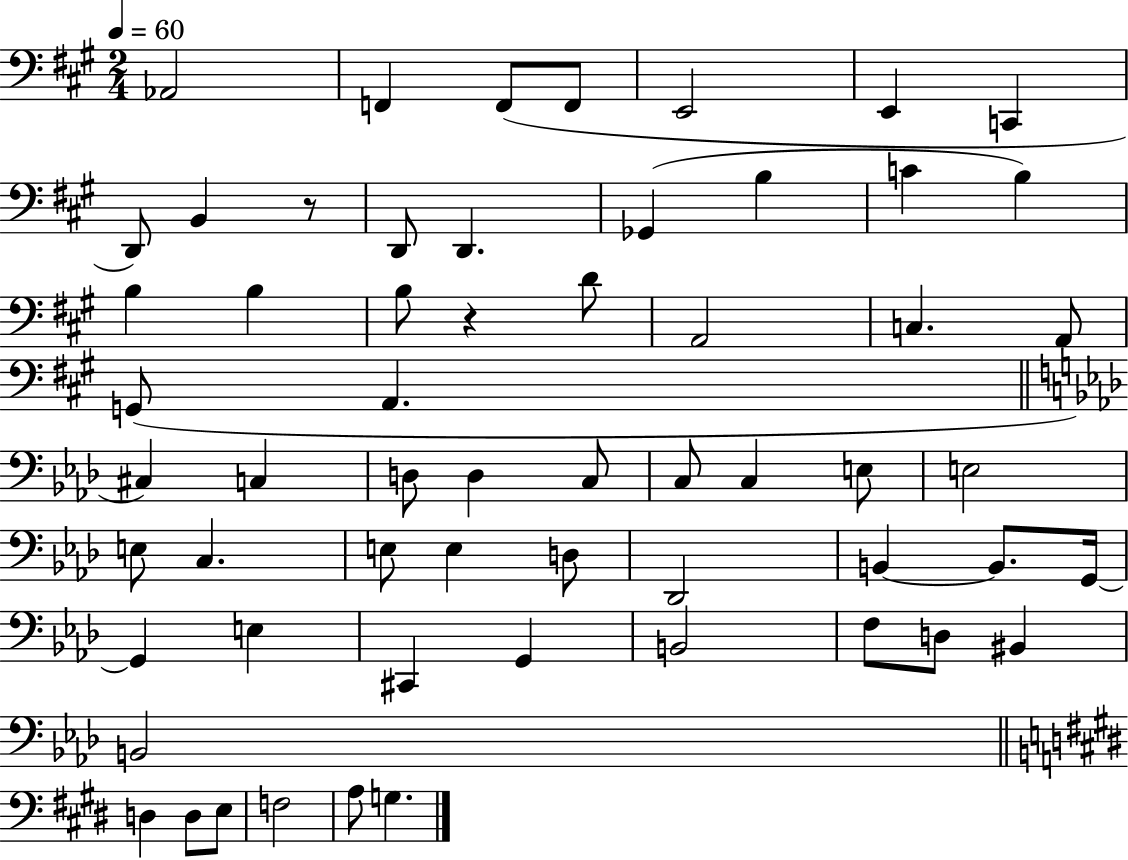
{
  \clef bass
  \numericTimeSignature
  \time 2/4
  \key a \major
  \tempo 4 = 60
  aes,2 | f,4 f,8( f,8 | e,2 | e,4 c,4 | \break d,8) b,4 r8 | d,8 d,4. | ges,4( b4 | c'4 b4) | \break b4 b4 | b8 r4 d'8 | a,2 | c4. a,8 | \break g,8( a,4. | \bar "||" \break \key aes \major cis4) c4 | d8 d4 c8 | c8 c4 e8 | e2 | \break e8 c4. | e8 e4 d8 | des,2 | b,4~ b,8. g,16~ | \break g,4 e4 | cis,4 g,4 | b,2 | f8 d8 bis,4 | \break b,2 | \bar "||" \break \key e \major d4 d8 e8 | f2 | a8 g4. | \bar "|."
}